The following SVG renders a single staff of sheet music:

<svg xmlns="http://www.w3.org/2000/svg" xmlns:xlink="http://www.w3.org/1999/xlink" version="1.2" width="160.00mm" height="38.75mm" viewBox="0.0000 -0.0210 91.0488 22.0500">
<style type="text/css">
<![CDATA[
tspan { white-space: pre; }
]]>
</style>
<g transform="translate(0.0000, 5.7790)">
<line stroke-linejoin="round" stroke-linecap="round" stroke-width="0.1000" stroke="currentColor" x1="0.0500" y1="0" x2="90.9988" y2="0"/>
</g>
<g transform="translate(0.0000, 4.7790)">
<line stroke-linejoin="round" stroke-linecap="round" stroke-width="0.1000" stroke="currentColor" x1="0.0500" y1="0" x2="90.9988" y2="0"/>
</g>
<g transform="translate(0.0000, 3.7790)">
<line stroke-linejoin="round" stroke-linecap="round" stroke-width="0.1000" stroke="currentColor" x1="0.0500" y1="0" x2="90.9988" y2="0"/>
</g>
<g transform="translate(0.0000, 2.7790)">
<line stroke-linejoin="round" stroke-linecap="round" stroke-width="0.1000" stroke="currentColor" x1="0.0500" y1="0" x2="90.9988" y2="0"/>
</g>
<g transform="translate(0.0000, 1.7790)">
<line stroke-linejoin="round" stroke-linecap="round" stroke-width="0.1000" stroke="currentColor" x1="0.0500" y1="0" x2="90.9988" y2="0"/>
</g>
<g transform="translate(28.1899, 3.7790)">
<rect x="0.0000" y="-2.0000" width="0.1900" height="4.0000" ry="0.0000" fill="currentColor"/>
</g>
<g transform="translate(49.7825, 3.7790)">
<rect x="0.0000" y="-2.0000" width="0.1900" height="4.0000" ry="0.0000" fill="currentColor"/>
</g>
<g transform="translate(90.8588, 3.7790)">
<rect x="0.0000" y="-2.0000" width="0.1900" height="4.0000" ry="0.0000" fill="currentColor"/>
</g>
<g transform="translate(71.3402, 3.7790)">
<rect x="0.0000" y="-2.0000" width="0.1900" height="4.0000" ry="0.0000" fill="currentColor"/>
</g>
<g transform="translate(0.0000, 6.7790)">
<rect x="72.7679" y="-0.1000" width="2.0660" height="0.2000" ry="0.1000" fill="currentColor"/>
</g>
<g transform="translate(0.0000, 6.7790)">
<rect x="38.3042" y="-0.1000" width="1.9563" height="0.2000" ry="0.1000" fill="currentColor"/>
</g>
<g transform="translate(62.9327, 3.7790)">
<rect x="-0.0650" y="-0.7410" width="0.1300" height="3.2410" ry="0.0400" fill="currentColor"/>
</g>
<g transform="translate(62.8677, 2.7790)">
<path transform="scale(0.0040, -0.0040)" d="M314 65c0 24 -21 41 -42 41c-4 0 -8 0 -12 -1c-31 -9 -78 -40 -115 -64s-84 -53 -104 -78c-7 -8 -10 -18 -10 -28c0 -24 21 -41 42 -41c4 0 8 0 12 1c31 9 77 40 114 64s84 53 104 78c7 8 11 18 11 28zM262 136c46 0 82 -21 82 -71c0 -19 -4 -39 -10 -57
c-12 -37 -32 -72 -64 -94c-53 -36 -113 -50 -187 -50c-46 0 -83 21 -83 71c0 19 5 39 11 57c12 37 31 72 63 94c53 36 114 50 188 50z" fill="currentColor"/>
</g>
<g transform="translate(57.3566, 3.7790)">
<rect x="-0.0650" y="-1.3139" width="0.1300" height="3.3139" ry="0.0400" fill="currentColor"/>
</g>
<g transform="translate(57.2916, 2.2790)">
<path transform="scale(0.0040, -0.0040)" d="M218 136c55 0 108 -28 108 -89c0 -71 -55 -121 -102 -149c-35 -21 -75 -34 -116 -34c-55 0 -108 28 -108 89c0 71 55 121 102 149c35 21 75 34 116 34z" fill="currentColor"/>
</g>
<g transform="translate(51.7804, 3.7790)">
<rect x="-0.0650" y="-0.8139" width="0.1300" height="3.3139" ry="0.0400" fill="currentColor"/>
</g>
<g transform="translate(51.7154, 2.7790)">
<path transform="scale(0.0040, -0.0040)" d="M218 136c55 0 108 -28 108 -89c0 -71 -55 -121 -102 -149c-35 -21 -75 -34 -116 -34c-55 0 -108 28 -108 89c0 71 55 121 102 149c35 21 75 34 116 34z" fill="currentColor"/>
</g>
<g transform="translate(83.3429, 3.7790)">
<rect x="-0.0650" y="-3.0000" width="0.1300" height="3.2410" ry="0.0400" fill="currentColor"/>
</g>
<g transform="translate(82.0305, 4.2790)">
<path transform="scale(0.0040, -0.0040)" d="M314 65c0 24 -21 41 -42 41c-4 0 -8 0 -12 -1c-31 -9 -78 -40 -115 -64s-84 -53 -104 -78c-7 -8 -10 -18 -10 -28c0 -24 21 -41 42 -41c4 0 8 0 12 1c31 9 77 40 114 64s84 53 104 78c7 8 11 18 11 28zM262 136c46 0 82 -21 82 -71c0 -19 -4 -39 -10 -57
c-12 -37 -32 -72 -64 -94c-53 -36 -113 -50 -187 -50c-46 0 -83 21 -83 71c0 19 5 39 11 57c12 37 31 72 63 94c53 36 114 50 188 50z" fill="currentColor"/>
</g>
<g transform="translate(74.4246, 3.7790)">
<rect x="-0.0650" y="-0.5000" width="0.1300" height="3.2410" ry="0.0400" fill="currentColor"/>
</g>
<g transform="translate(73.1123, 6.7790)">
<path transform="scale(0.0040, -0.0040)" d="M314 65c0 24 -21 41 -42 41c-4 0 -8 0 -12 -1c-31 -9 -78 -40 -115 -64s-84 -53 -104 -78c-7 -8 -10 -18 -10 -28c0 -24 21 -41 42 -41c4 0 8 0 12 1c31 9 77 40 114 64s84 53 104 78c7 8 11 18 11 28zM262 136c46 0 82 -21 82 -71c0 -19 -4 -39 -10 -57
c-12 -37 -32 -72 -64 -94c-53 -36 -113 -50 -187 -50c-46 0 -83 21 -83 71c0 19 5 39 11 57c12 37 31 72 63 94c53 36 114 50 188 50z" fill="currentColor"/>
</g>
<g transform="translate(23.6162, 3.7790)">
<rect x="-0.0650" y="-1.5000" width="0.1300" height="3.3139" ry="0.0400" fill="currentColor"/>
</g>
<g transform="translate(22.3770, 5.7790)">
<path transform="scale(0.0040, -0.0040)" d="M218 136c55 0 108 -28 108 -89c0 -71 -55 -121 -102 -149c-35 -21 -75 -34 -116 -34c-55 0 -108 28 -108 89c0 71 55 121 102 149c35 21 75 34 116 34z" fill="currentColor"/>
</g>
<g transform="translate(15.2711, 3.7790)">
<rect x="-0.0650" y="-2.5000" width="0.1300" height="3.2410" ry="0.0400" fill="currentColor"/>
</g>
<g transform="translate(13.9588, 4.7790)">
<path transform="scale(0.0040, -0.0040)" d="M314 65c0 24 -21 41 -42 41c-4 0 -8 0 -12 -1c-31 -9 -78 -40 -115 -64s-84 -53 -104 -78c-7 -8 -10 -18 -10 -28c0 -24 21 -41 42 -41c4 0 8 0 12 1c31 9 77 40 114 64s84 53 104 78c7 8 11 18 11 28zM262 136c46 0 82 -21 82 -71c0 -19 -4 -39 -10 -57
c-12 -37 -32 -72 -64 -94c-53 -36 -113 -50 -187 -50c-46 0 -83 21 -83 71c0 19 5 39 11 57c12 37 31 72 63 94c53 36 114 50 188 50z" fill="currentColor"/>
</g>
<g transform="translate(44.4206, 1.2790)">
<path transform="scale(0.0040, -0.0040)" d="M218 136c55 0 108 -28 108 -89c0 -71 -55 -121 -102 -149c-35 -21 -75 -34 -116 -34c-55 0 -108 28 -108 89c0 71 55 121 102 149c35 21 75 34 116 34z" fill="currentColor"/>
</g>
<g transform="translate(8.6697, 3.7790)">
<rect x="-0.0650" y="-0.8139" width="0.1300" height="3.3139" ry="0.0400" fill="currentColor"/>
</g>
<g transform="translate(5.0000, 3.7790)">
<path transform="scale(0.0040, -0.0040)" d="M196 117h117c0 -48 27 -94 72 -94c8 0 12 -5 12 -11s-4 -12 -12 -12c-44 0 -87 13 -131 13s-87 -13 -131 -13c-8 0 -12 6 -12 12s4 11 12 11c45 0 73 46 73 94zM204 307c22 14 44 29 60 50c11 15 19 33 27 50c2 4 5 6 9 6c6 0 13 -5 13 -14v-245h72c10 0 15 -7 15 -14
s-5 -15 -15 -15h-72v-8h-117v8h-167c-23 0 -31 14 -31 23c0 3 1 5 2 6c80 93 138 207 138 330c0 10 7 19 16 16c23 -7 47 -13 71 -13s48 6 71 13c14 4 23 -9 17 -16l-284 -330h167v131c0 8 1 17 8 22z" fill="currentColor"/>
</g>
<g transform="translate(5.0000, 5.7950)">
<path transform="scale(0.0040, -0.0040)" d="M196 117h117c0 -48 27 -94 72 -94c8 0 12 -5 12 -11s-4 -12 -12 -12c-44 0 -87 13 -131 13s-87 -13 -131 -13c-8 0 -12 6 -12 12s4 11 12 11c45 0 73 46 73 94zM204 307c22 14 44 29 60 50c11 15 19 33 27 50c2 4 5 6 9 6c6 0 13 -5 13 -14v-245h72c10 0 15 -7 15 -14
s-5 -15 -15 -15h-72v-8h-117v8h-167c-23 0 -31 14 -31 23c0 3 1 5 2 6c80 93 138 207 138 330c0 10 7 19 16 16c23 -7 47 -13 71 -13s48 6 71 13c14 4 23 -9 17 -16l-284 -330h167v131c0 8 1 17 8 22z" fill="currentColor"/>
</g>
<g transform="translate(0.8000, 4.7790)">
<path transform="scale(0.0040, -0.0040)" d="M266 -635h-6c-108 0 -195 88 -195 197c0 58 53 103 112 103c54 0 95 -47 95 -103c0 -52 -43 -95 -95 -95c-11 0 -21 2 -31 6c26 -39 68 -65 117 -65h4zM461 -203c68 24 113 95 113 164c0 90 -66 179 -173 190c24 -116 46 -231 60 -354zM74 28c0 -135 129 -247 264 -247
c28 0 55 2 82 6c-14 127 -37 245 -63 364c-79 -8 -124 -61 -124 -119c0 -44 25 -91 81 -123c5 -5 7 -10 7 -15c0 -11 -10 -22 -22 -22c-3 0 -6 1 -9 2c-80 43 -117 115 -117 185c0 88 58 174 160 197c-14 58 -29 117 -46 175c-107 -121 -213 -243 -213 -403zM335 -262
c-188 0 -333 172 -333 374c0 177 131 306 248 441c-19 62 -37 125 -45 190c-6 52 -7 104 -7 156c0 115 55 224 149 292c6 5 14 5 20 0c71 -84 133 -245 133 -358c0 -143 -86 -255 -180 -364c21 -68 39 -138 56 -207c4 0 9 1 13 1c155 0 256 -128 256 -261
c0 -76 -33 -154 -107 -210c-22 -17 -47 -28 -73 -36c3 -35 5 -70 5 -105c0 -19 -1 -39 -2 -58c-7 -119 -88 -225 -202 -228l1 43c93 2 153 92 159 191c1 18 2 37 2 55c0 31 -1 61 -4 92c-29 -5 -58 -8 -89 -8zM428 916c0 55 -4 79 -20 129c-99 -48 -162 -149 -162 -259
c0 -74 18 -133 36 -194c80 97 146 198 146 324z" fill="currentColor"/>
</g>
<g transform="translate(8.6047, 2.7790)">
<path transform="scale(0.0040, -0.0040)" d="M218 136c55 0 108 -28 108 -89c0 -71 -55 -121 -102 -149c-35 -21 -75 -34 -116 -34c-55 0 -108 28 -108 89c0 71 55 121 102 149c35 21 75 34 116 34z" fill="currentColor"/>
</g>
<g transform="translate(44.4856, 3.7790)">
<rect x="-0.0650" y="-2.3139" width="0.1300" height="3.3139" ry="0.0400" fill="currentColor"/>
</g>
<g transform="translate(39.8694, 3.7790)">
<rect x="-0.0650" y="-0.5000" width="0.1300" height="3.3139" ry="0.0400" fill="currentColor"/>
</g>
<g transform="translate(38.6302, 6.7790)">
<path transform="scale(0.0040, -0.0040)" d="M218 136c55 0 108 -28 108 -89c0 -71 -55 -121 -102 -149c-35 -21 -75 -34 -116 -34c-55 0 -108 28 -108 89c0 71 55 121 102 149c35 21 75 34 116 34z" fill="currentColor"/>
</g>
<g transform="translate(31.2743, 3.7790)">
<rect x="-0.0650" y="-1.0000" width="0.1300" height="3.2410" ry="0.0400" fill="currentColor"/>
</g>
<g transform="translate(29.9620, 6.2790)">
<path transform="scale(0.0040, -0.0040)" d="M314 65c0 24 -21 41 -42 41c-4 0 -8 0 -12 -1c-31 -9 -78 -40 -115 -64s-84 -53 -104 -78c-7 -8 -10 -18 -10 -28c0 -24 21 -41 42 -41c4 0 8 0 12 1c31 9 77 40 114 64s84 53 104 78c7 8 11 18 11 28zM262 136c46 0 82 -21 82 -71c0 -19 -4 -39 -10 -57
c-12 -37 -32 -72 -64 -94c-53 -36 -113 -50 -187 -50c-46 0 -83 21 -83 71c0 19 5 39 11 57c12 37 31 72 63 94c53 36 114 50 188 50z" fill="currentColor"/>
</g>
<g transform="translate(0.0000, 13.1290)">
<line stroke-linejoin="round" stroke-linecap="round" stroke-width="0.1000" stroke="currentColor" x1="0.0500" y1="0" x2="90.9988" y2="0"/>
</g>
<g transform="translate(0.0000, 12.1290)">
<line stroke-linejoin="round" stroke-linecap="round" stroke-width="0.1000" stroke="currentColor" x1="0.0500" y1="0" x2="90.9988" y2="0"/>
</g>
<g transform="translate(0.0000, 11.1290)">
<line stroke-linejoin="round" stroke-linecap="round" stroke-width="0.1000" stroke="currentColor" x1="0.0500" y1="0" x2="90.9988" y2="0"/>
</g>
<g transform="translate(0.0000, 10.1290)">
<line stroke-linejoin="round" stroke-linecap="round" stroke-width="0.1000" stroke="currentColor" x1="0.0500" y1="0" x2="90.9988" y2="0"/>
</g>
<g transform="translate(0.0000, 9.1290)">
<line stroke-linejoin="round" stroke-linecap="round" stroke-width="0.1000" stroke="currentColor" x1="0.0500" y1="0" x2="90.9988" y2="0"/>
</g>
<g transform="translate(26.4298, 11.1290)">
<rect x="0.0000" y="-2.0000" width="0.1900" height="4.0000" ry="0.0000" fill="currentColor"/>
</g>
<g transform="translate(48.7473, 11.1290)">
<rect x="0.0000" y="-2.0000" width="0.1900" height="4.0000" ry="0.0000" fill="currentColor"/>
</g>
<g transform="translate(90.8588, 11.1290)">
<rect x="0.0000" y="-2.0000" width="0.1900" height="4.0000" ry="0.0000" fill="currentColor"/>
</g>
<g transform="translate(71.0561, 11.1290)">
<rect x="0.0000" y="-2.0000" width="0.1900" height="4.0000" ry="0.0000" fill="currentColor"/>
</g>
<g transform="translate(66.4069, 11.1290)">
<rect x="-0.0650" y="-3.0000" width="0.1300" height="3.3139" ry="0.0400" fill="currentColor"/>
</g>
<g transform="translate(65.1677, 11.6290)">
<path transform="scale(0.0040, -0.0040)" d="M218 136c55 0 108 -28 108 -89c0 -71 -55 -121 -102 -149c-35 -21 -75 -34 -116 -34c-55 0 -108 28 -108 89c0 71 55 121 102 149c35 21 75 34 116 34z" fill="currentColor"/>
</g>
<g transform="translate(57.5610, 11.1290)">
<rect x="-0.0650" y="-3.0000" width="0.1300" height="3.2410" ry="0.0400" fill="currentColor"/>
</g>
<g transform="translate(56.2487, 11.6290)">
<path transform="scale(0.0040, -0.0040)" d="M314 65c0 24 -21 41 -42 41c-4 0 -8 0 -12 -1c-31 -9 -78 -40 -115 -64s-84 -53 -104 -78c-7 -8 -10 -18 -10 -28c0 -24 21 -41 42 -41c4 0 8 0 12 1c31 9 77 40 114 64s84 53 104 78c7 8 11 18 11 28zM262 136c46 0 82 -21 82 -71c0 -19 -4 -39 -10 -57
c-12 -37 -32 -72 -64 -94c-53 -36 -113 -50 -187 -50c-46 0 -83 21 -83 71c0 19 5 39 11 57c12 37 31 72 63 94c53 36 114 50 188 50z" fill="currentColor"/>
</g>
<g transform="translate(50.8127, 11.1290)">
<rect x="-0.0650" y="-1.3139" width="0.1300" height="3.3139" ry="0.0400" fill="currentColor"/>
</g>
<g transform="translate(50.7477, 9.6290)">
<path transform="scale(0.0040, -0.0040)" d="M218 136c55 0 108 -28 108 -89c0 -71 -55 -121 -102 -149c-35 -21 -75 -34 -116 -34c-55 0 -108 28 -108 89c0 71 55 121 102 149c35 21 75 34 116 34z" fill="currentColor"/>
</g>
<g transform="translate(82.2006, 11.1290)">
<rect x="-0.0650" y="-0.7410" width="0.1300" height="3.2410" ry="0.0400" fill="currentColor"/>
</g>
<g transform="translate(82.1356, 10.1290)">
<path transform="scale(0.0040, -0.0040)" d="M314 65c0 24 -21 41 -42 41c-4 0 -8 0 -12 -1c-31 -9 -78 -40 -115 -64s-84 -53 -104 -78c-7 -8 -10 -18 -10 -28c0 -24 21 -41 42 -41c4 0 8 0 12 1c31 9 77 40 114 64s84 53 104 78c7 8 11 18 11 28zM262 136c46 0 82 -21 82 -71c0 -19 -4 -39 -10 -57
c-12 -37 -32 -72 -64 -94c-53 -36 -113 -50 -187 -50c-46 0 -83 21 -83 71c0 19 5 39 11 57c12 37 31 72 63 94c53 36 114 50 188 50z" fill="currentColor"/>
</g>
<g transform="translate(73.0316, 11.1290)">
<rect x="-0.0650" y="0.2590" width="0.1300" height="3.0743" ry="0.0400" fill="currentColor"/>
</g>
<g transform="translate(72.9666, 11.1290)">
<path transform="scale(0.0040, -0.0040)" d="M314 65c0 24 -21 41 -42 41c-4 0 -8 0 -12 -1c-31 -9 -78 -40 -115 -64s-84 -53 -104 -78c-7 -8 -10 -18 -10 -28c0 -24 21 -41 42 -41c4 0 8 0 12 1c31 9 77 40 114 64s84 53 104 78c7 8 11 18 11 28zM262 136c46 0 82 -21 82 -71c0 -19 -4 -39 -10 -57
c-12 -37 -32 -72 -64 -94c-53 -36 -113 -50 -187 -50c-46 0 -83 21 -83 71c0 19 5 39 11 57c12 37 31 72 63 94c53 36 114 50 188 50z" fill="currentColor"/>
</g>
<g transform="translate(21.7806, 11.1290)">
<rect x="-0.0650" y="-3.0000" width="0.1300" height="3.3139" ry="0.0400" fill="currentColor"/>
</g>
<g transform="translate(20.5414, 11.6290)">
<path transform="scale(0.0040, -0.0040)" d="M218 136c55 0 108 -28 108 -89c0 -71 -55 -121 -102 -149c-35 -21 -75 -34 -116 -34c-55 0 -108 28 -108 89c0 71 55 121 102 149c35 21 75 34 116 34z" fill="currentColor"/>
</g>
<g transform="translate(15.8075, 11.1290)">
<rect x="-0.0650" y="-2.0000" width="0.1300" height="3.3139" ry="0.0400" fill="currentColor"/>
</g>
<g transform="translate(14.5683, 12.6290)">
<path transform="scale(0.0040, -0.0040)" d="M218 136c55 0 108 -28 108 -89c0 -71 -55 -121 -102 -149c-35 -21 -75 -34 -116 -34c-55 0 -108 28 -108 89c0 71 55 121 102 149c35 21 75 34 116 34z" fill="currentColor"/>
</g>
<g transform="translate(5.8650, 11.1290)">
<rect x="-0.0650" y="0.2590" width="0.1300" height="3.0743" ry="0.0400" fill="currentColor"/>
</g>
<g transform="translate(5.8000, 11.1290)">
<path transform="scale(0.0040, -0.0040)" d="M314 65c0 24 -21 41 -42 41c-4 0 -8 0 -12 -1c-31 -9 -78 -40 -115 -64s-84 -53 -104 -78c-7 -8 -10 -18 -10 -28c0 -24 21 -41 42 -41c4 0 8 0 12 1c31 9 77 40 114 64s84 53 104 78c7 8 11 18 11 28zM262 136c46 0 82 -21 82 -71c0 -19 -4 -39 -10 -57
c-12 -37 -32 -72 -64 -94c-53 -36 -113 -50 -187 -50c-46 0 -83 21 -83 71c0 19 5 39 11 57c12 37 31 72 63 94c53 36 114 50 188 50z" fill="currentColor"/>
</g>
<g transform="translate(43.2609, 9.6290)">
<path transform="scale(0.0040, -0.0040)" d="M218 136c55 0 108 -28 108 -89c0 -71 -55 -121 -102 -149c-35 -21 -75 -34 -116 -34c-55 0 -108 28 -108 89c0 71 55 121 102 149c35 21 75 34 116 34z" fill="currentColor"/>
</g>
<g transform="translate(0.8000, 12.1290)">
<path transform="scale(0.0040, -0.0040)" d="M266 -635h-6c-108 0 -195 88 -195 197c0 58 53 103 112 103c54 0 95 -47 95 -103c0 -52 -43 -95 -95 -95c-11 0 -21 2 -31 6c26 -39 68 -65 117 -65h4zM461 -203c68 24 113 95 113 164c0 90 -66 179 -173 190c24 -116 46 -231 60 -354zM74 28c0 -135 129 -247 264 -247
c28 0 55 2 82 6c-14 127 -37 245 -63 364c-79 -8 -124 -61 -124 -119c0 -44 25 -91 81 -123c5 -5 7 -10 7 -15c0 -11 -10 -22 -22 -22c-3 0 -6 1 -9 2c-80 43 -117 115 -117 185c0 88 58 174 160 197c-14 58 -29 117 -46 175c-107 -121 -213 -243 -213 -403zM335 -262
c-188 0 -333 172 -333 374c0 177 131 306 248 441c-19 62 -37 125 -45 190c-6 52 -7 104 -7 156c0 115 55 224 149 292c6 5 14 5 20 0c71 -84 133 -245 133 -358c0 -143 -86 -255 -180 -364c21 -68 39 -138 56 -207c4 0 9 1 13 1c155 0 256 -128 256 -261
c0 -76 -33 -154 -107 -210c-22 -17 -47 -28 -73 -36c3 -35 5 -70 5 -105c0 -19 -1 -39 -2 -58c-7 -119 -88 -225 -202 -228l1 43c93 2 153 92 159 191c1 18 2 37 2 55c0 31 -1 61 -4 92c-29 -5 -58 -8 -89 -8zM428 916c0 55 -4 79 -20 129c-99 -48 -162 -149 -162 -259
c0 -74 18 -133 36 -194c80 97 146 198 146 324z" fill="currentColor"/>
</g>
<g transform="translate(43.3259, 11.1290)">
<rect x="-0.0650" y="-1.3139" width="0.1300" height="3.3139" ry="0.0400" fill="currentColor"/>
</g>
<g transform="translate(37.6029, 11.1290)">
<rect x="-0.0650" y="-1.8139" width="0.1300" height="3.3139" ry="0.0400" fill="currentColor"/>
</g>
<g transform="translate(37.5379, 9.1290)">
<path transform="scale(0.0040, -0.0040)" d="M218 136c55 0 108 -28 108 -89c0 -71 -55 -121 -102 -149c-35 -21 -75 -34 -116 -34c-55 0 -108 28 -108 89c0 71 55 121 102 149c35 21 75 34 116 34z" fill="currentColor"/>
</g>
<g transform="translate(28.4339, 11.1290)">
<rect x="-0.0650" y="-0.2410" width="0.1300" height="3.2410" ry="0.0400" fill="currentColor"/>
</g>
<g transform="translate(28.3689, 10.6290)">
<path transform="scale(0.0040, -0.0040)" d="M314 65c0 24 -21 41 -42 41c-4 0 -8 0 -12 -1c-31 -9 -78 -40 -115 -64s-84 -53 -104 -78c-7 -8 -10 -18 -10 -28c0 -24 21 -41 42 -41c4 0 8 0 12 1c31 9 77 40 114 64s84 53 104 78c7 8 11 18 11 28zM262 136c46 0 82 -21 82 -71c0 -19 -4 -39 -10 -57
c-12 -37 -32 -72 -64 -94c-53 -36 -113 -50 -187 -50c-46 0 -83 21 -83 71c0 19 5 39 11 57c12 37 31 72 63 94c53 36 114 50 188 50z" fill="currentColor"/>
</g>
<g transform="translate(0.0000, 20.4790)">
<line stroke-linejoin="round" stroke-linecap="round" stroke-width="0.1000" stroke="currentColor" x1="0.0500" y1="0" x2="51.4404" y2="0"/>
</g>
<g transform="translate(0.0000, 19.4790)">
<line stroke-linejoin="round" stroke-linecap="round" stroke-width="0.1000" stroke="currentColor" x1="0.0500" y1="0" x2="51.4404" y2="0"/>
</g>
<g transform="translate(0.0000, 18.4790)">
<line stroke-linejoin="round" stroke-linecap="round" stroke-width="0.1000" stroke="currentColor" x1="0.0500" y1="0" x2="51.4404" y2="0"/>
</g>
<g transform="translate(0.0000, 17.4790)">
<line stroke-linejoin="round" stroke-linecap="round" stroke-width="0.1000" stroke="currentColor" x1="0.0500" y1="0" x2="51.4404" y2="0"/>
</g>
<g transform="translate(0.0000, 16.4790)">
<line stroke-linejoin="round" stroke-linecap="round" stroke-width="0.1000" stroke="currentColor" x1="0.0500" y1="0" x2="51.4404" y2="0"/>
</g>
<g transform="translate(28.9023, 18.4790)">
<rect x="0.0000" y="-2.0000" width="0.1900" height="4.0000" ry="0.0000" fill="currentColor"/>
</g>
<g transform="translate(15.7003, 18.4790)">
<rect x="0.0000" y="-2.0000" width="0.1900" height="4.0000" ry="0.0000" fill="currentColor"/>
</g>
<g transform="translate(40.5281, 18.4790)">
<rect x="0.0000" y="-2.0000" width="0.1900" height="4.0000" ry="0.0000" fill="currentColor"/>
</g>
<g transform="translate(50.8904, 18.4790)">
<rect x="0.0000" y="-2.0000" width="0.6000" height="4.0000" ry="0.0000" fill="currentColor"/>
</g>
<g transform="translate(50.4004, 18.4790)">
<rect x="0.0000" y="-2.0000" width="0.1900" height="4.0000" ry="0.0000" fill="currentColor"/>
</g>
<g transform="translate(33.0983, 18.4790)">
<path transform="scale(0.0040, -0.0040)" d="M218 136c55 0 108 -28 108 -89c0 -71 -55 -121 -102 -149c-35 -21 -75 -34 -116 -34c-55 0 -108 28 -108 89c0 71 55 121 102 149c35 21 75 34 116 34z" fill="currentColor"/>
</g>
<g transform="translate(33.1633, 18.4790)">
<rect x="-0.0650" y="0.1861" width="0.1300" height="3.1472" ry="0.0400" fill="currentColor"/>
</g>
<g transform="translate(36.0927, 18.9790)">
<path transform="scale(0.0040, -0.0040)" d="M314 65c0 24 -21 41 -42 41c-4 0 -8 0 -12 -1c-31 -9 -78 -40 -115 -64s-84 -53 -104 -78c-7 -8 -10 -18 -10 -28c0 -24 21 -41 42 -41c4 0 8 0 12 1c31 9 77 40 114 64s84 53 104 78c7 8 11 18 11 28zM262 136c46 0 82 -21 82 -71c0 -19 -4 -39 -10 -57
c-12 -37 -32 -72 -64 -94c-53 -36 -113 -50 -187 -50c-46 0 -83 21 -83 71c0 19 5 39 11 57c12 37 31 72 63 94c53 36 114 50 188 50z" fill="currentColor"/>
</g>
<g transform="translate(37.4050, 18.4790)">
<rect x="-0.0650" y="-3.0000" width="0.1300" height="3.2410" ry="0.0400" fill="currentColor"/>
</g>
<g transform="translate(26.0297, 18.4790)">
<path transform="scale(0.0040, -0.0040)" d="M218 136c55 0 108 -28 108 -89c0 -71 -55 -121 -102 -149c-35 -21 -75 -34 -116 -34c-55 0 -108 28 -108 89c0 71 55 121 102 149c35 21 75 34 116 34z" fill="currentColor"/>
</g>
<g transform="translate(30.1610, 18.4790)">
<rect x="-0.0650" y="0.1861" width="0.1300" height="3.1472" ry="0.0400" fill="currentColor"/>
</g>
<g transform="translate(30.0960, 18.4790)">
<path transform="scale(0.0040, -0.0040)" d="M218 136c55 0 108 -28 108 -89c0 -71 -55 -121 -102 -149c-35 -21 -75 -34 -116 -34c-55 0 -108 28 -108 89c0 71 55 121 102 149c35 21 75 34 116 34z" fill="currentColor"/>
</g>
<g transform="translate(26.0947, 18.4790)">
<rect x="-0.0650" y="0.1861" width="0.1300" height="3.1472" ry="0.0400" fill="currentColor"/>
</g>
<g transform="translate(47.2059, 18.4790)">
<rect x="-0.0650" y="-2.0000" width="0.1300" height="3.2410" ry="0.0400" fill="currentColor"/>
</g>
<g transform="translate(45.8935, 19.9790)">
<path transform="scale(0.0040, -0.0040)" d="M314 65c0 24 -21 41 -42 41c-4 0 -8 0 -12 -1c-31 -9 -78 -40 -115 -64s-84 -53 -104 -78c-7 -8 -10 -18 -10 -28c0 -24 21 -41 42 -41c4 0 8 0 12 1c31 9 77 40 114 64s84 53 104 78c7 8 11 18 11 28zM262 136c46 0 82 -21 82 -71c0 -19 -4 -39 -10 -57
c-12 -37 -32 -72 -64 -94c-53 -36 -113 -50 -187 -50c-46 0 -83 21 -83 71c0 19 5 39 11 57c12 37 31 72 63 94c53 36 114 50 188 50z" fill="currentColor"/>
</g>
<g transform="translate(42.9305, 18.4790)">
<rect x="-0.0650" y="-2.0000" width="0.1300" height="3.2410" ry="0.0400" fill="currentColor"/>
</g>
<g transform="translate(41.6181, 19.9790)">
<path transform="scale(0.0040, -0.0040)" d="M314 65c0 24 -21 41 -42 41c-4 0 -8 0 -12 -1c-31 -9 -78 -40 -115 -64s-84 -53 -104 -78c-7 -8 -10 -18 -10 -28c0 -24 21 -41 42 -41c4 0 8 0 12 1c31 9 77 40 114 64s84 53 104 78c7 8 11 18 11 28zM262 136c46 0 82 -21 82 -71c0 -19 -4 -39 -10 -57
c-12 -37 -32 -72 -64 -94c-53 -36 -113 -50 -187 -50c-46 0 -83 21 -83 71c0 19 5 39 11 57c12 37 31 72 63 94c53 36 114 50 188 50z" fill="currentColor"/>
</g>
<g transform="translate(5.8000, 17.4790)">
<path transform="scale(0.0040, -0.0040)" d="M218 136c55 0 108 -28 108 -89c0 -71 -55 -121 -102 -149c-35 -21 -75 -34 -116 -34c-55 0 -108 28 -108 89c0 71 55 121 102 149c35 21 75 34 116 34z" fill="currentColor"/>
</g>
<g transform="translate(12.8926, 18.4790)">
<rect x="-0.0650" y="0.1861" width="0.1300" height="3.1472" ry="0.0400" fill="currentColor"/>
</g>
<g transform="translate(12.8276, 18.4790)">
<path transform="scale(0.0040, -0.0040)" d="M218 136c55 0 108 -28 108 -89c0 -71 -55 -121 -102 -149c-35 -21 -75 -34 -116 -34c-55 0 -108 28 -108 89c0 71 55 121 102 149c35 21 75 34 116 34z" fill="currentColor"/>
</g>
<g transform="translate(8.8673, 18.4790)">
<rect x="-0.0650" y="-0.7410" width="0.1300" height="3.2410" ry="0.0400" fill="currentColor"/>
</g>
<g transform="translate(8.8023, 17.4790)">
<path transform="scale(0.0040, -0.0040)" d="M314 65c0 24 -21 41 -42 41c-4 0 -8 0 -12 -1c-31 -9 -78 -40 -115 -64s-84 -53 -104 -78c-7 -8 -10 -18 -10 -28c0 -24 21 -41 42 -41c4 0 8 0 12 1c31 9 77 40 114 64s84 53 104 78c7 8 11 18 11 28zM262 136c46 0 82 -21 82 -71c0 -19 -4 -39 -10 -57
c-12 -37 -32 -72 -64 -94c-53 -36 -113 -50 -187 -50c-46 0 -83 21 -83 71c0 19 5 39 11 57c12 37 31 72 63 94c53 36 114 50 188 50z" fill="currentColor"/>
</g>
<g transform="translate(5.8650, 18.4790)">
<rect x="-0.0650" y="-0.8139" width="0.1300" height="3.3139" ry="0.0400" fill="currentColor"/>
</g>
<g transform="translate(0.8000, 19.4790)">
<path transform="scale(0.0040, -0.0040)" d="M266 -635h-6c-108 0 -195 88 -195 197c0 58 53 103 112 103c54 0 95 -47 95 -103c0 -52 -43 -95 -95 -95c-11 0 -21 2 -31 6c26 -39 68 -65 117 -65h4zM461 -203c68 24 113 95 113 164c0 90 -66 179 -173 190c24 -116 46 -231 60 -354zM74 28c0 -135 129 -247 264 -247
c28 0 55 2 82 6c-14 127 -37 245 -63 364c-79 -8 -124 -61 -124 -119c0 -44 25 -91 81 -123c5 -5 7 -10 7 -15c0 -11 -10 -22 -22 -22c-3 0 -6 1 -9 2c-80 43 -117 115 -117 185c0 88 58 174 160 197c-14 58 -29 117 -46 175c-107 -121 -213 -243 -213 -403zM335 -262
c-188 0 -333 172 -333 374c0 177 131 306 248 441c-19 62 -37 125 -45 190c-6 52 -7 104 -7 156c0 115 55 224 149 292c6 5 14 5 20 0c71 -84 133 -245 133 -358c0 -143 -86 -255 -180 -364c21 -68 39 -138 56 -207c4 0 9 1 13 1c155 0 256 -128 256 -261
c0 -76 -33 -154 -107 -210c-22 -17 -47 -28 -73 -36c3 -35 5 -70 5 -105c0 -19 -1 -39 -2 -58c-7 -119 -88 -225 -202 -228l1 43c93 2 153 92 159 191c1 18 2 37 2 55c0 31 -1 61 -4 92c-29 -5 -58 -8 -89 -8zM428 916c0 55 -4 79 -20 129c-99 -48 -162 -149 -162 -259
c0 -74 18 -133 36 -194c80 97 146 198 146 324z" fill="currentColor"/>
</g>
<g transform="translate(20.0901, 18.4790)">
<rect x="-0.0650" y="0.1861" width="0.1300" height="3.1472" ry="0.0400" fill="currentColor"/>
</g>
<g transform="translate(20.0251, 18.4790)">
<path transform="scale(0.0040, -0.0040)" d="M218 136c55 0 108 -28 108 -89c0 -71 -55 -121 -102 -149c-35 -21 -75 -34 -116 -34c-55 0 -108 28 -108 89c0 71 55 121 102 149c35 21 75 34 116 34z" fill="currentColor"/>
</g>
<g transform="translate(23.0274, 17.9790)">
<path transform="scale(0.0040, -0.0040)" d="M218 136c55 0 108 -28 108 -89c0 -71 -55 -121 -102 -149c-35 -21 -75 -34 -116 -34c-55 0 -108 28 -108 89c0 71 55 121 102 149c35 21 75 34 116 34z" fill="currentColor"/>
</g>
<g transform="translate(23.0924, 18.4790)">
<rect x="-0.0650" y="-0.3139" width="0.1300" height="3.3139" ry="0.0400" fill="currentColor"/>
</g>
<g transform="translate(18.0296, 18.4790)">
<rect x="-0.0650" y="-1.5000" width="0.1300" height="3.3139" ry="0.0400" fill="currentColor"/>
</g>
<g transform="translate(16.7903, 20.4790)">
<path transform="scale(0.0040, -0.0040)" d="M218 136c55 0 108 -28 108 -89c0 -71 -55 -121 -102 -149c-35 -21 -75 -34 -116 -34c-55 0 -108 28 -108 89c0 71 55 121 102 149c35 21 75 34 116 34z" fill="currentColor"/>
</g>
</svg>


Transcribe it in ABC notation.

X:1
T:
M:4/4
L:1/8
K:C
d2 G4 E2 | D4 C2 g2 | d2 e2 d4 | C4 A4 |
B4 F2 A2 | c4 f2 e2 | e2 A4 A2 | B4 d4 |
d2 d4 B2 | E2 B2 c2 B2 | B2 B2 A4 | F4 F4 |]